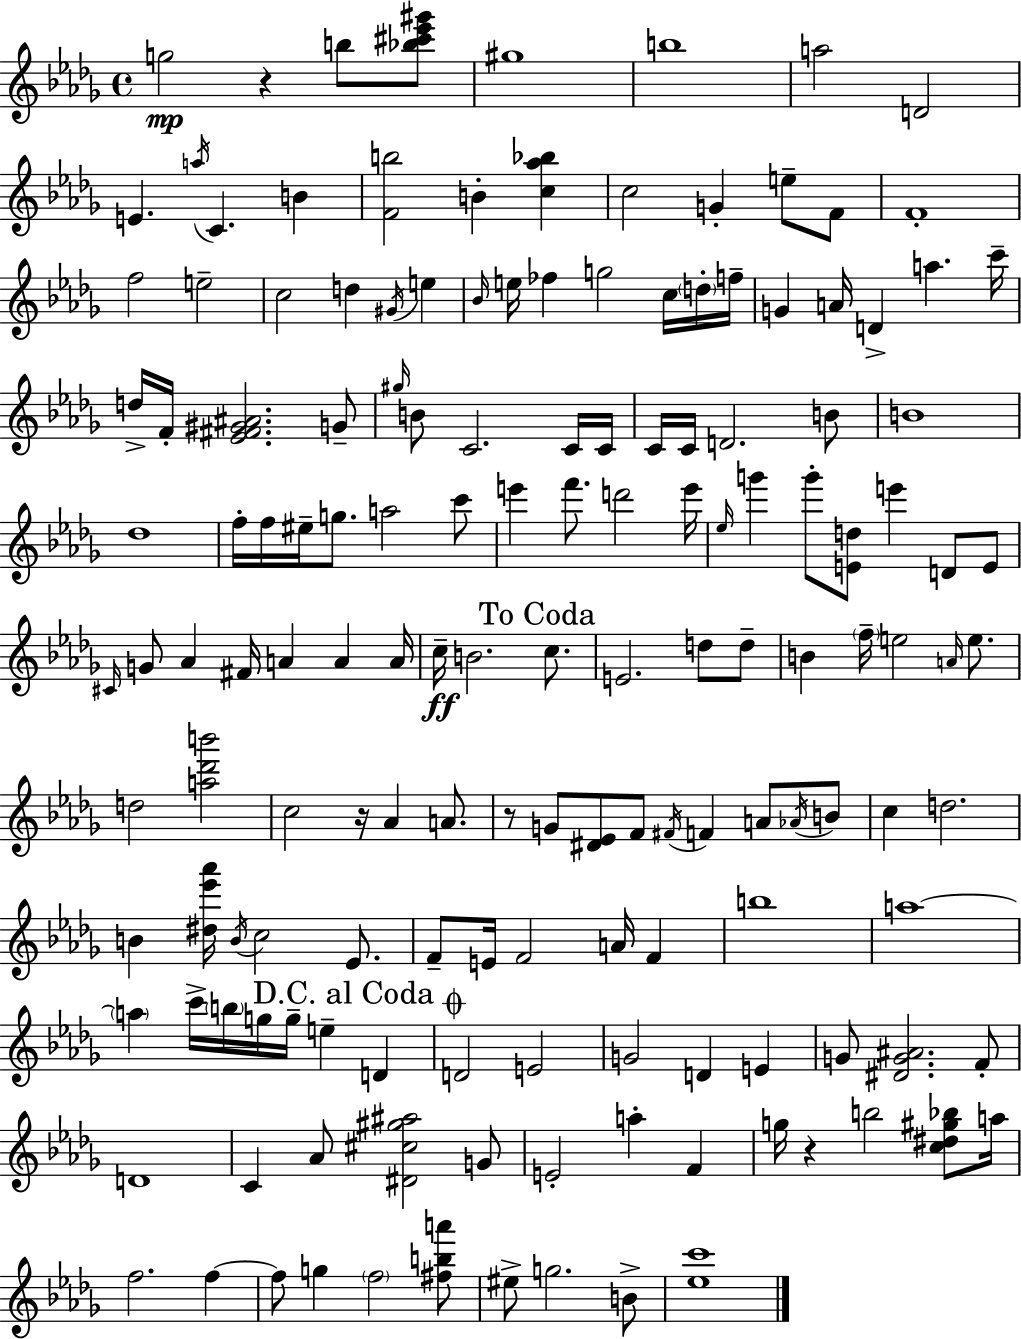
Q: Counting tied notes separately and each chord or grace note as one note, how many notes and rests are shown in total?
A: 155